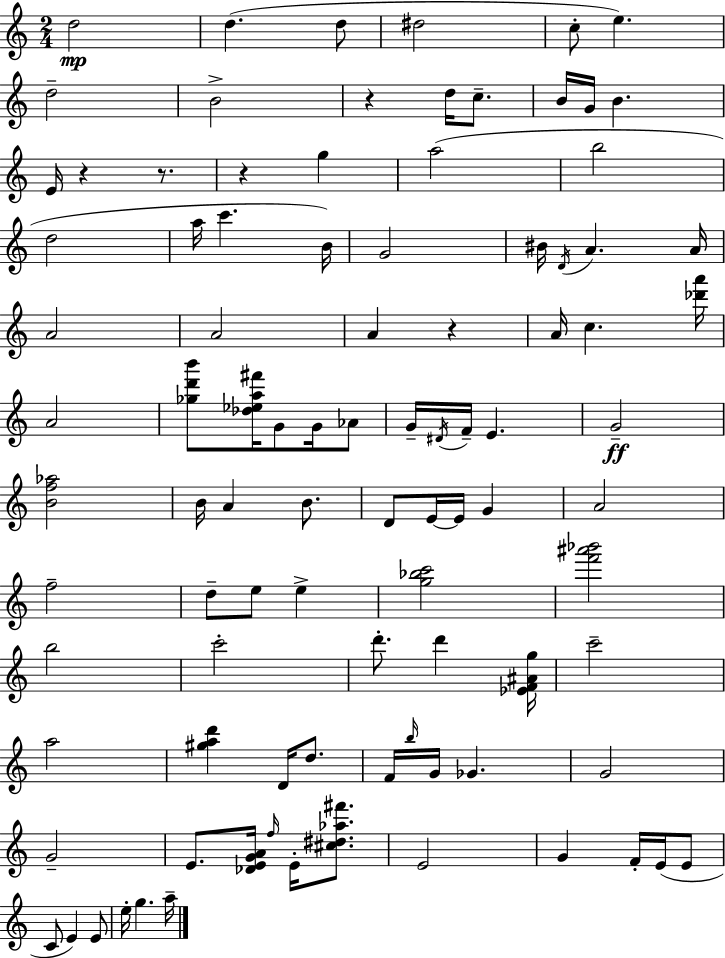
D5/h D5/q. D5/e D#5/h C5/e E5/q. D5/h B4/h R/q D5/s C5/e. B4/s G4/s B4/q. E4/s R/q R/e. R/q G5/q A5/h B5/h D5/h A5/s C6/q. B4/s G4/h B#4/s {D4/s} A4/q. A4/s A4/h A4/h A4/q R/q A4/s C5/q. [Db6,A6]/s A4/h [Gb5,D6,B6]/e [Db5,Eb5,A5,F#6]/s G4/e G4/s Ab4/e G4/s {D#4/s} F4/s E4/q. G4/h [B4,F5,Ab5]/h B4/s A4/q B4/e. D4/e E4/s E4/s G4/q A4/h F5/h D5/e E5/e E5/q [G5,Bb5,C6]/h [F6,A#6,Bb6]/h B5/h C6/h D6/e. D6/q [Eb4,F4,A#4,G5]/s C6/h A5/h [G#5,A5,D6]/q D4/s D5/e. F4/s {B5/s} G4/s Gb4/q. G4/h G4/h E4/e. [Db4,E4,G4,A4]/s {F5/s} E4/s [C#5,D#5,Ab5,F#6]/e. E4/h G4/q F4/s E4/s E4/e C4/e E4/q E4/e E5/s G5/q. A5/s